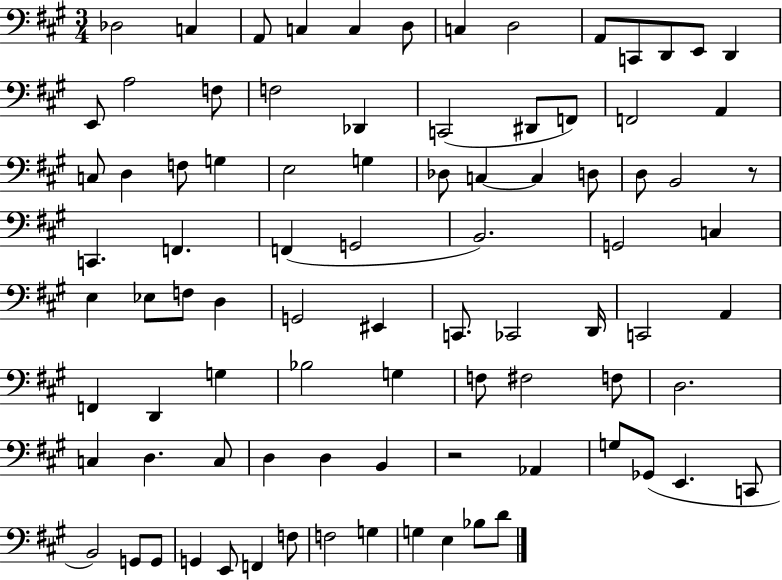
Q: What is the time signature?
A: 3/4